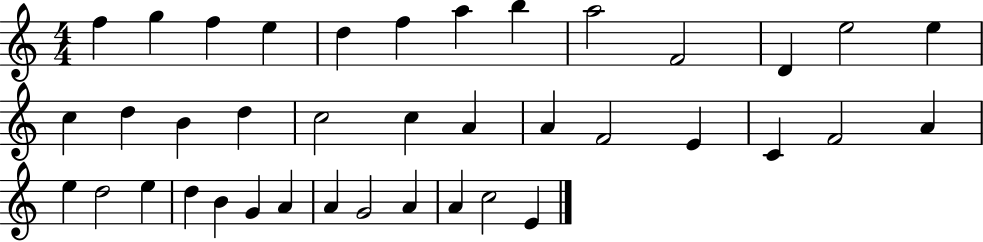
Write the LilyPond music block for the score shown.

{
  \clef treble
  \numericTimeSignature
  \time 4/4
  \key c \major
  f''4 g''4 f''4 e''4 | d''4 f''4 a''4 b''4 | a''2 f'2 | d'4 e''2 e''4 | \break c''4 d''4 b'4 d''4 | c''2 c''4 a'4 | a'4 f'2 e'4 | c'4 f'2 a'4 | \break e''4 d''2 e''4 | d''4 b'4 g'4 a'4 | a'4 g'2 a'4 | a'4 c''2 e'4 | \break \bar "|."
}